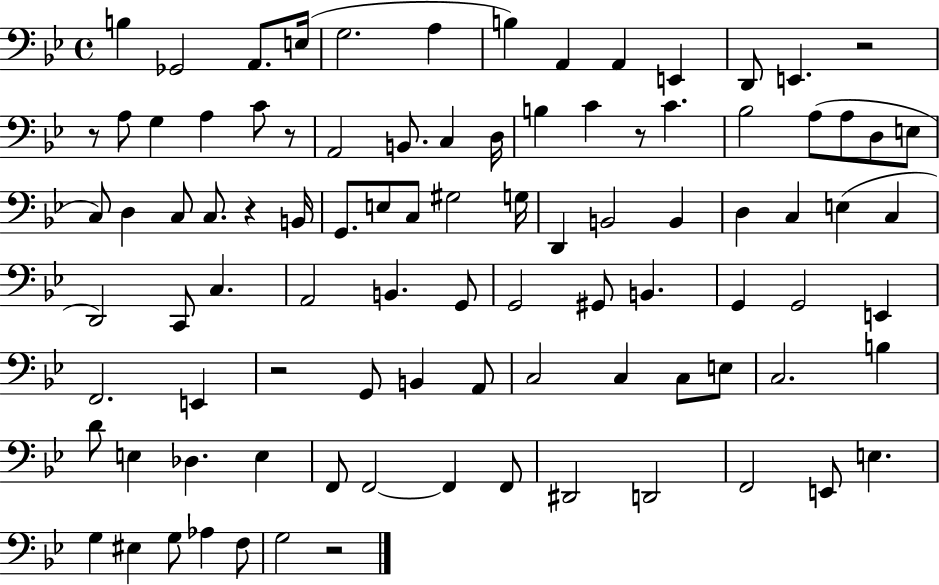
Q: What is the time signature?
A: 4/4